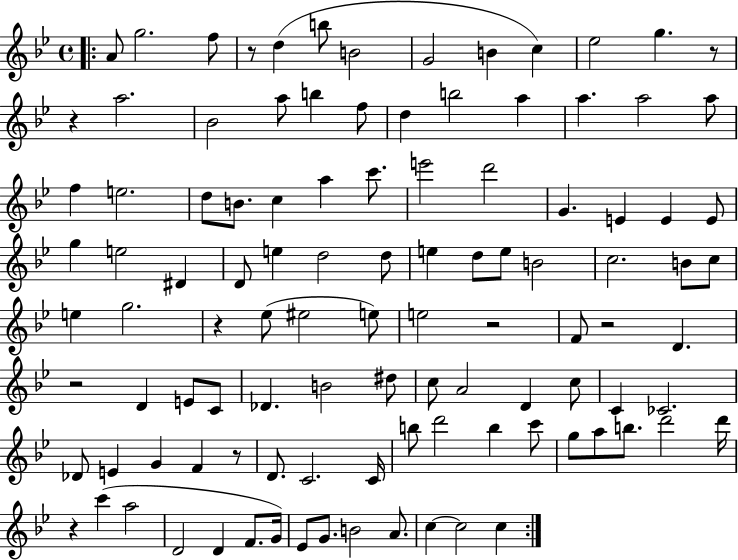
X:1
T:
M:C
L:1/8
K:Bb
|: A g6 f | z (d2 =b =B4 | G4 =B2 c2) | e4 g3 z |
z2 a6 | B4 a =b2 f | d2 =b4 a2 | a3 a4 a |
f2 =e6 | d =B3/2 c2 a2 c'3/2 | =e'4 d'4 | G3 =E2 =E2 =E |
g2 =e4 ^D2 | D =e2 d4 d | =e2 d =e =B4 | c6 =B c |
=e2 g6 | z2 (e ^e4 =e) | =e4 z4 | F z4 D3 |
z4 D2 =E C | _D3 =B4 ^d | c A4 D2 c | C2 _C6 |
_D =E2 G2 F2 z | D3/2 C6 C/2 | =b d'4 =b2 c' | g a =b3/2 d'4 d'/2 |
z2 (c'2 a4 | D4 D2 F3/2 G/2) | E G3/2 =B4 A3/2 | c2- c4 c2 :|